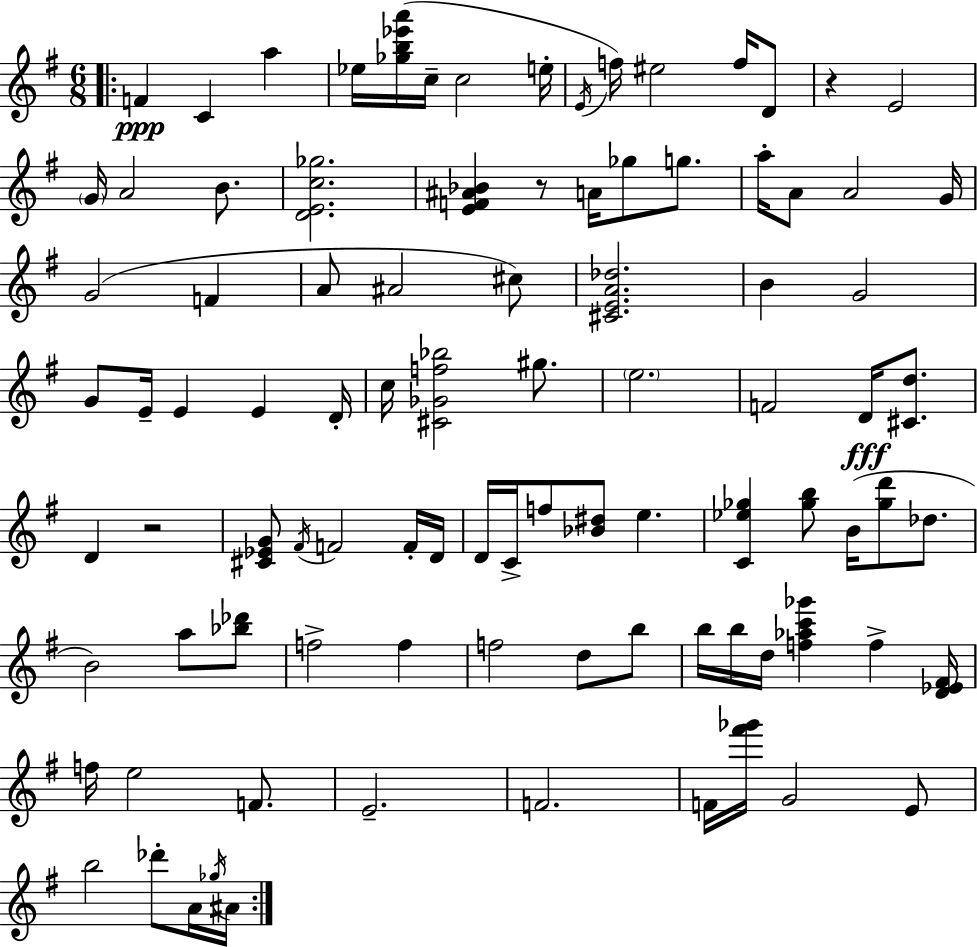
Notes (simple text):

F4/q C4/q A5/q Eb5/s [Gb5,B5,Eb6,A6]/s C5/s C5/h E5/s {E4/s} F5/s E#5/h F5/s D4/e R/q E4/h G4/s A4/h B4/e. [D4,E4,C5,Gb5]/h. [E4,F4,A#4,Bb4]/q R/e A4/s Gb5/e G5/e. A5/s A4/e A4/h G4/s G4/h F4/q A4/e A#4/h C#5/e [C#4,E4,A4,Db5]/h. B4/q G4/h G4/e E4/s E4/q E4/q D4/s C5/s [C#4,Gb4,F5,Bb5]/h G#5/e. E5/h. F4/h D4/s [C#4,D5]/e. D4/q R/h [C#4,Eb4,G4]/e {F#4/s} F4/h F4/s D4/s D4/s C4/s F5/e [Bb4,D#5]/e E5/q. [C4,Eb5,Gb5]/q [Gb5,B5]/e B4/s [Gb5,D6]/e Db5/e. B4/h A5/e [Bb5,Db6]/e F5/h F5/q F5/h D5/e B5/e B5/s B5/s D5/s [F5,Ab5,C6,Gb6]/q F5/q [D4,Eb4,F#4]/s F5/s E5/h F4/e. E4/h. F4/h. F4/s [F#6,Gb6]/s G4/h E4/e B5/h Db6/e A4/s {Gb5/s} A#4/s